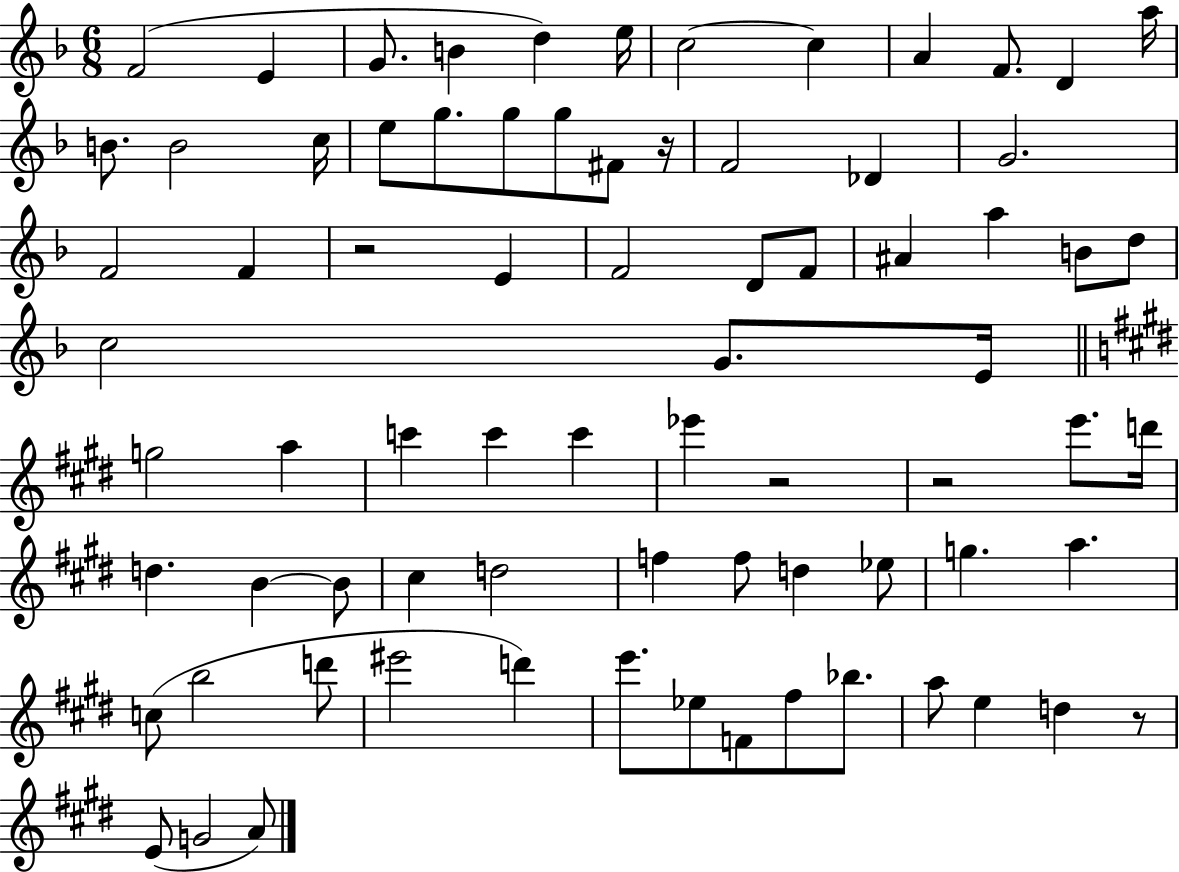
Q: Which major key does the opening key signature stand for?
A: F major